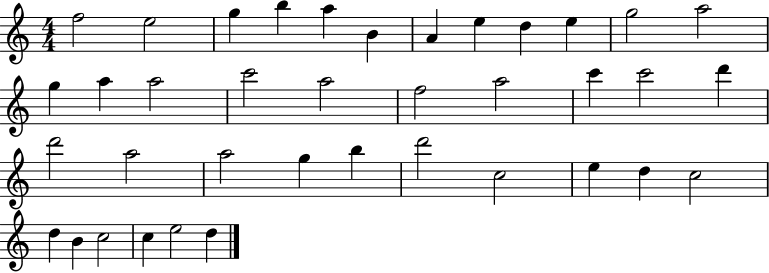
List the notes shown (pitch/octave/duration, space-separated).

F5/h E5/h G5/q B5/q A5/q B4/q A4/q E5/q D5/q E5/q G5/h A5/h G5/q A5/q A5/h C6/h A5/h F5/h A5/h C6/q C6/h D6/q D6/h A5/h A5/h G5/q B5/q D6/h C5/h E5/q D5/q C5/h D5/q B4/q C5/h C5/q E5/h D5/q